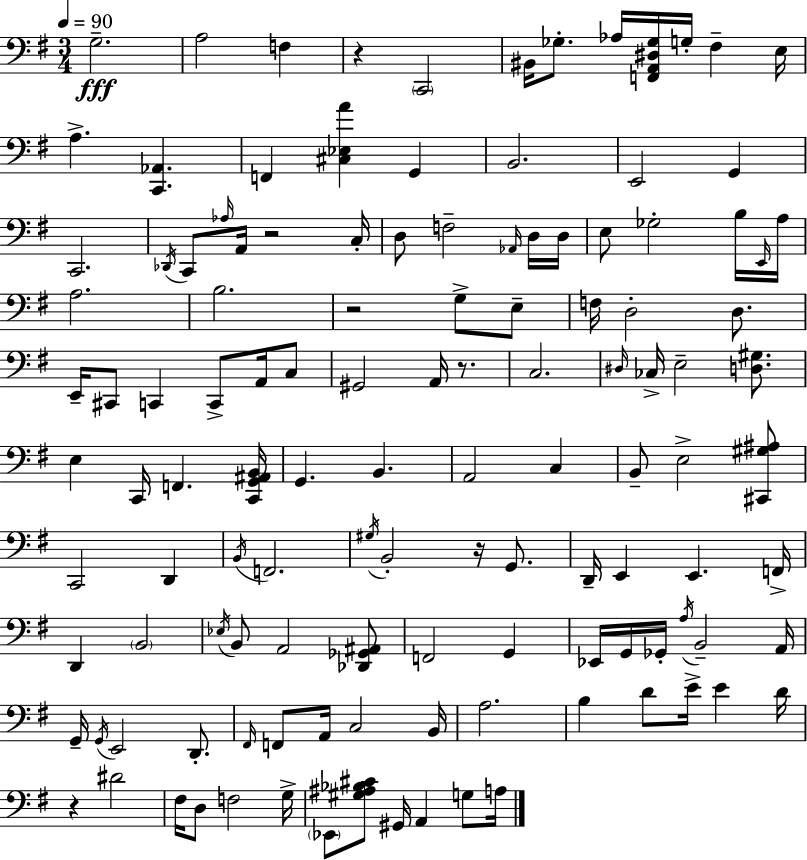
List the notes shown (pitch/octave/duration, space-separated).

G3/h. A3/h F3/q R/q C2/h B#2/s Gb3/e. Ab3/s [F2,A2,D#3,Gb3]/s G3/s F#3/q E3/s A3/q. [C2,Ab2]/q. F2/q [C#3,Eb3,A4]/q G2/q B2/h. E2/h G2/q C2/h. {Db2/s} C2/e {Ab3/s} A2/s R/h C3/s D3/e F3/h {Ab2/s} D3/s D3/s E3/e Gb3/h B3/s {E2/s} A3/s A3/h. B3/h. R/h G3/e E3/e F3/s D3/h D3/e. E2/s C#2/e C2/q C2/e A2/s C3/e G#2/h A2/s R/e. C3/h. {D#3/s} Cb3/s E3/h [D3,G#3]/e. E3/q C2/s F2/q. [C2,G2,A#2,B2]/s G2/q. B2/q. A2/h C3/q B2/e E3/h [C#2,G#3,A#3]/e C2/h D2/q {B2/s} F2/h. {G#3/s} B2/h R/s G2/e. D2/s E2/q E2/q. F2/s D2/q B2/h {Eb3/s} B2/e A2/h [Db2,Gb2,A#2]/e F2/h G2/q Eb2/s G2/s Gb2/s {A3/s} B2/h A2/s G2/s {G2/s} E2/h D2/e. {F#2/s} F2/e A2/s C3/h B2/s A3/h. B3/q D4/e E4/s E4/q D4/s R/q D#4/h F#3/s D3/e F3/h G3/s Eb2/e [G#3,A#3,Bb3,C#4]/e G#2/s A2/q G3/e A3/s